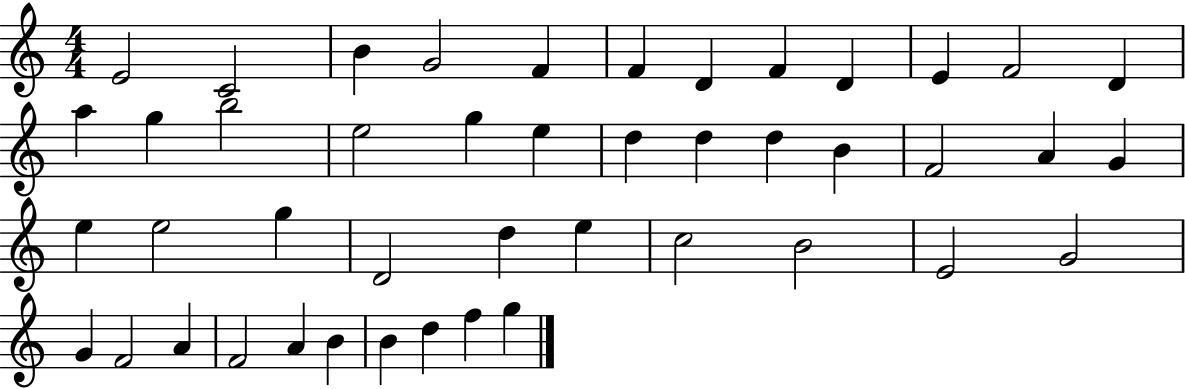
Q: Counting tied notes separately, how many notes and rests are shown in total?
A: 45